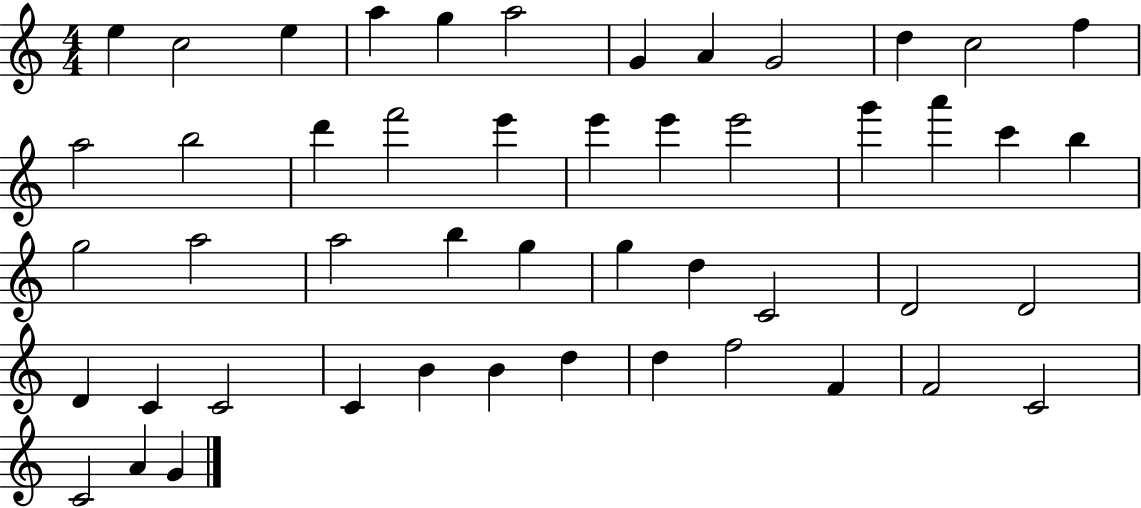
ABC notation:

X:1
T:
M:4/4
L:1/8
K:C
e2 c4 e2 | a2 g2 a4 | G2 A2 G4 | d2 c4 f2 |
a4 b4 | d'2 f'4 e'2 | e'2 e'2 e'4 | g'2 a'2 c'2 b2 |
g4 a4 | a4 b2 g2 | g2 d2 C4 | D4 D4 |
D2 C2 C4 | C2 B2 B2 d2 | d2 f4 F2 | F4 C4 |
C4 A2 G2 |]